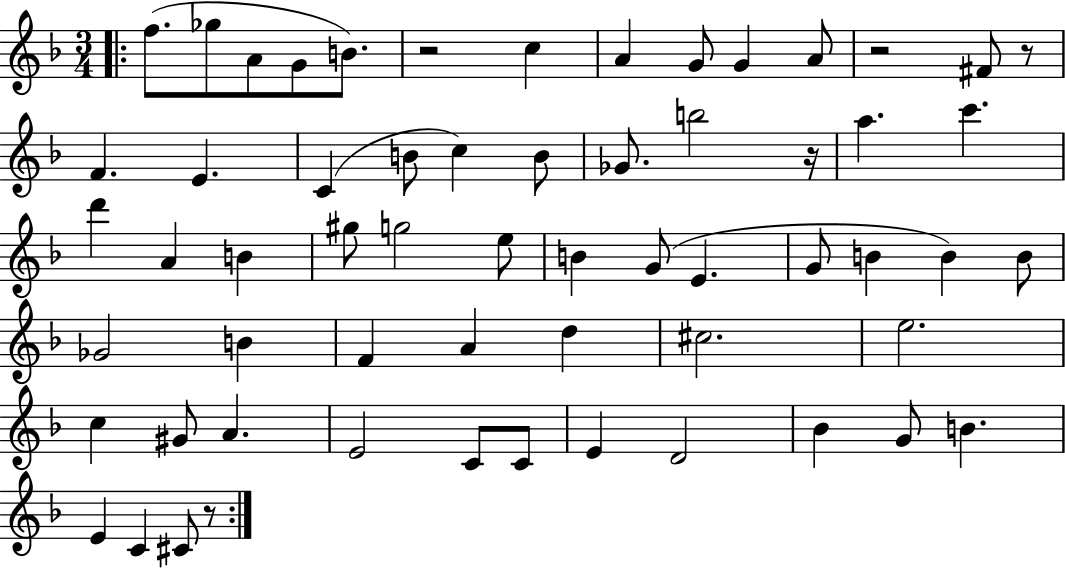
F5/e. Gb5/e A4/e G4/e B4/e. R/h C5/q A4/q G4/e G4/q A4/e R/h F#4/e R/e F4/q. E4/q. C4/q B4/e C5/q B4/e Gb4/e. B5/h R/s A5/q. C6/q. D6/q A4/q B4/q G#5/e G5/h E5/e B4/q G4/e E4/q. G4/e B4/q B4/q B4/e Gb4/h B4/q F4/q A4/q D5/q C#5/h. E5/h. C5/q G#4/e A4/q. E4/h C4/e C4/e E4/q D4/h Bb4/q G4/e B4/q. E4/q C4/q C#4/e R/e